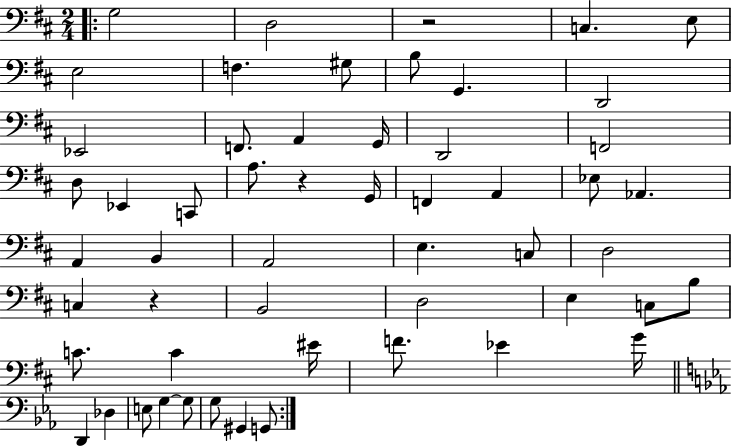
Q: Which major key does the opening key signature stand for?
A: D major